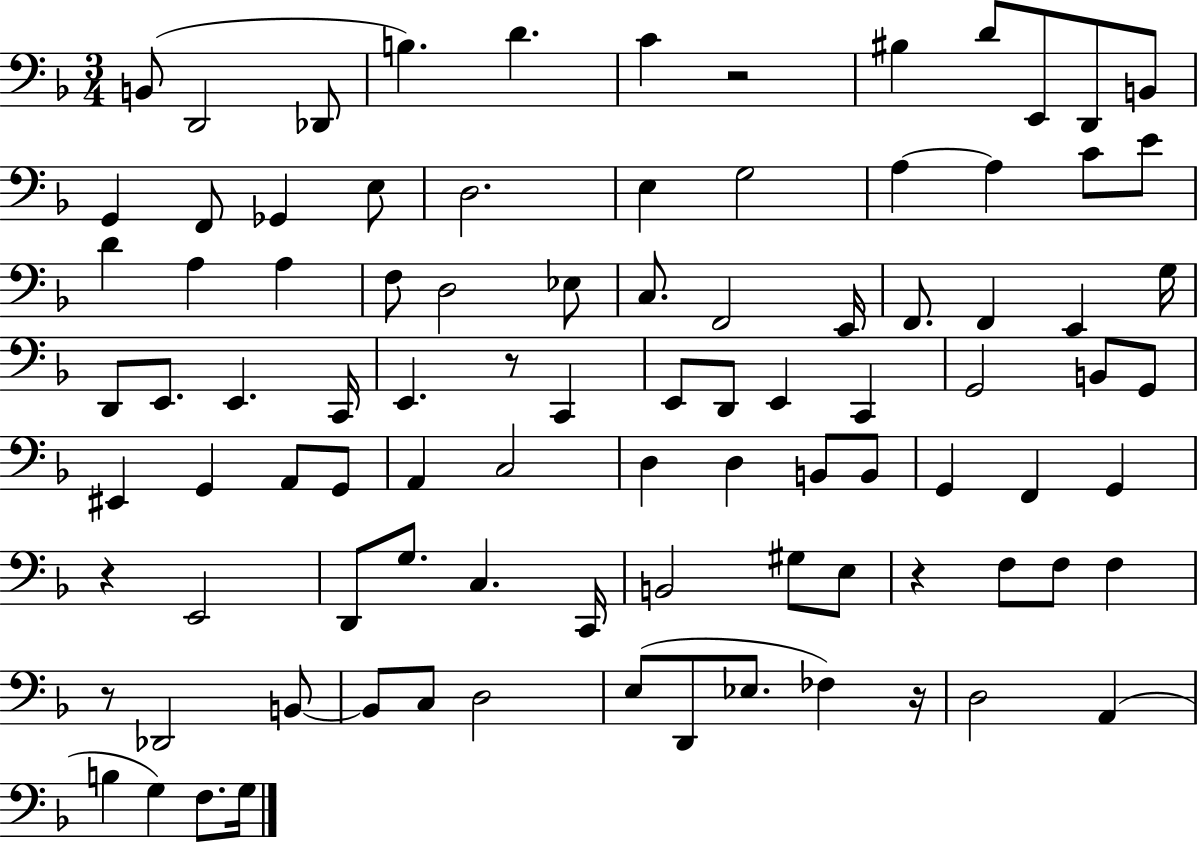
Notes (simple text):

B2/e D2/h Db2/e B3/q. D4/q. C4/q R/h B#3/q D4/e E2/e D2/e B2/e G2/q F2/e Gb2/q E3/e D3/h. E3/q G3/h A3/q A3/q C4/e E4/e D4/q A3/q A3/q F3/e D3/h Eb3/e C3/e. F2/h E2/s F2/e. F2/q E2/q G3/s D2/e E2/e. E2/q. C2/s E2/q. R/e C2/q E2/e D2/e E2/q C2/q G2/h B2/e G2/e E#2/q G2/q A2/e G2/e A2/q C3/h D3/q D3/q B2/e B2/e G2/q F2/q G2/q R/q E2/h D2/e G3/e. C3/q. C2/s B2/h G#3/e E3/e R/q F3/e F3/e F3/q R/e Db2/h B2/e B2/e C3/e D3/h E3/e D2/e Eb3/e. Fb3/q R/s D3/h A2/q B3/q G3/q F3/e. G3/s